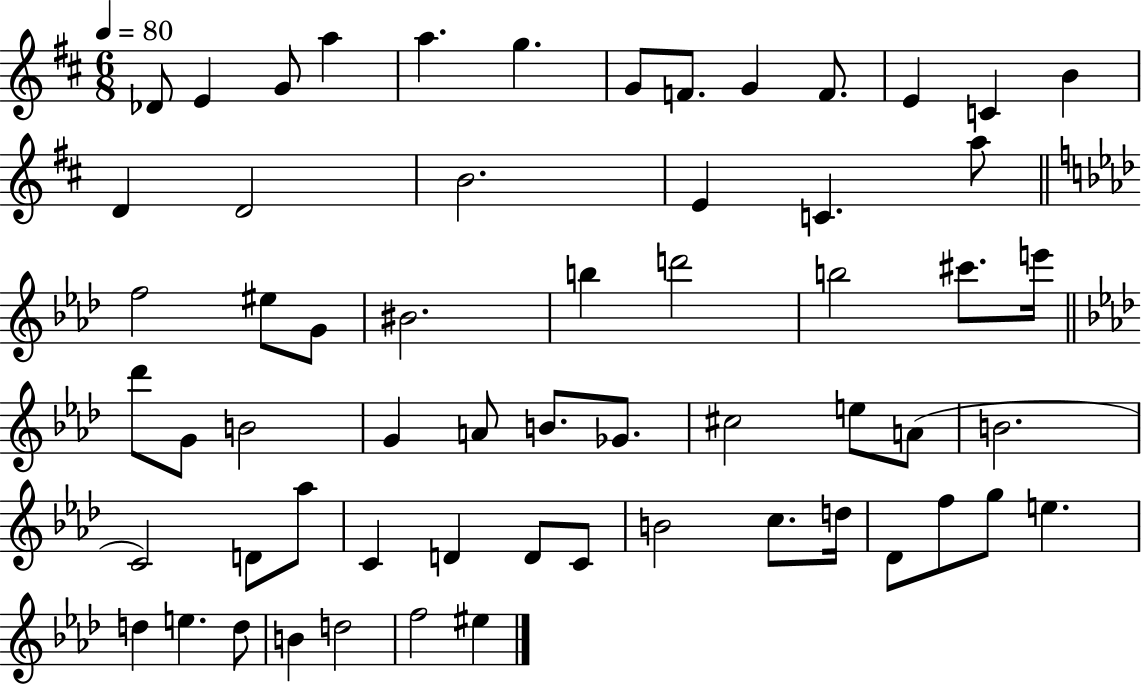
Db4/e E4/q G4/e A5/q A5/q. G5/q. G4/e F4/e. G4/q F4/e. E4/q C4/q B4/q D4/q D4/h B4/h. E4/q C4/q. A5/e F5/h E#5/e G4/e B#4/h. B5/q D6/h B5/h C#6/e. E6/s Db6/e G4/e B4/h G4/q A4/e B4/e. Gb4/e. C#5/h E5/e A4/e B4/h. C4/h D4/e Ab5/e C4/q D4/q D4/e C4/e B4/h C5/e. D5/s Db4/e F5/e G5/e E5/q. D5/q E5/q. D5/e B4/q D5/h F5/h E#5/q